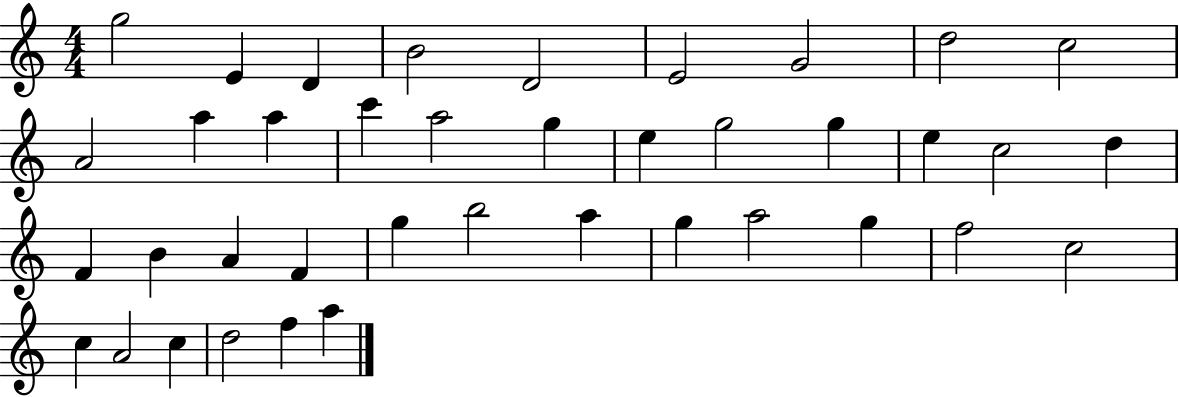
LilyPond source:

{
  \clef treble
  \numericTimeSignature
  \time 4/4
  \key c \major
  g''2 e'4 d'4 | b'2 d'2 | e'2 g'2 | d''2 c''2 | \break a'2 a''4 a''4 | c'''4 a''2 g''4 | e''4 g''2 g''4 | e''4 c''2 d''4 | \break f'4 b'4 a'4 f'4 | g''4 b''2 a''4 | g''4 a''2 g''4 | f''2 c''2 | \break c''4 a'2 c''4 | d''2 f''4 a''4 | \bar "|."
}